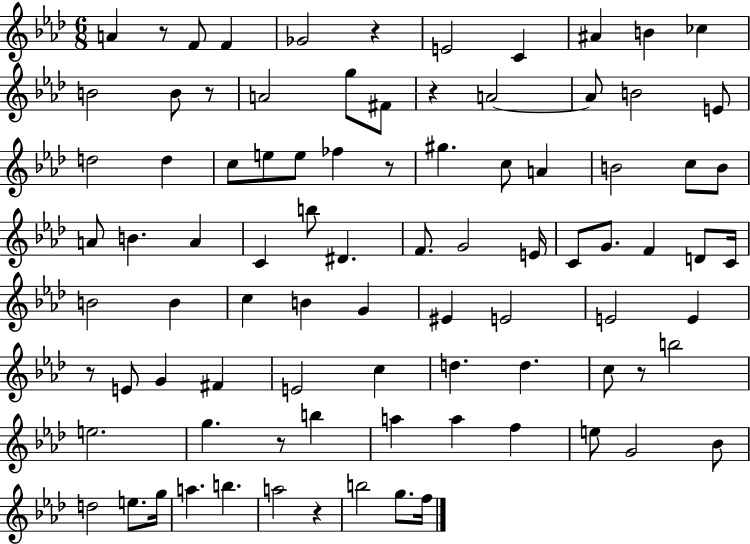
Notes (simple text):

A4/q R/e F4/e F4/q Gb4/h R/q E4/h C4/q A#4/q B4/q Cb5/q B4/h B4/e R/e A4/h G5/e F#4/e R/q A4/h A4/e B4/h E4/e D5/h D5/q C5/e E5/e E5/e Fb5/q R/e G#5/q. C5/e A4/q B4/h C5/e B4/e A4/e B4/q. A4/q C4/q B5/e D#4/q. F4/e. G4/h E4/s C4/e G4/e. F4/q D4/e C4/s B4/h B4/q C5/q B4/q G4/q E#4/q E4/h E4/h E4/q R/e E4/e G4/q F#4/q E4/h C5/q D5/q. D5/q. C5/e R/e B5/h E5/h. G5/q. R/e B5/q A5/q A5/q F5/q E5/e G4/h Bb4/e D5/h E5/e. G5/s A5/q. B5/q. A5/h R/q B5/h G5/e. F5/s